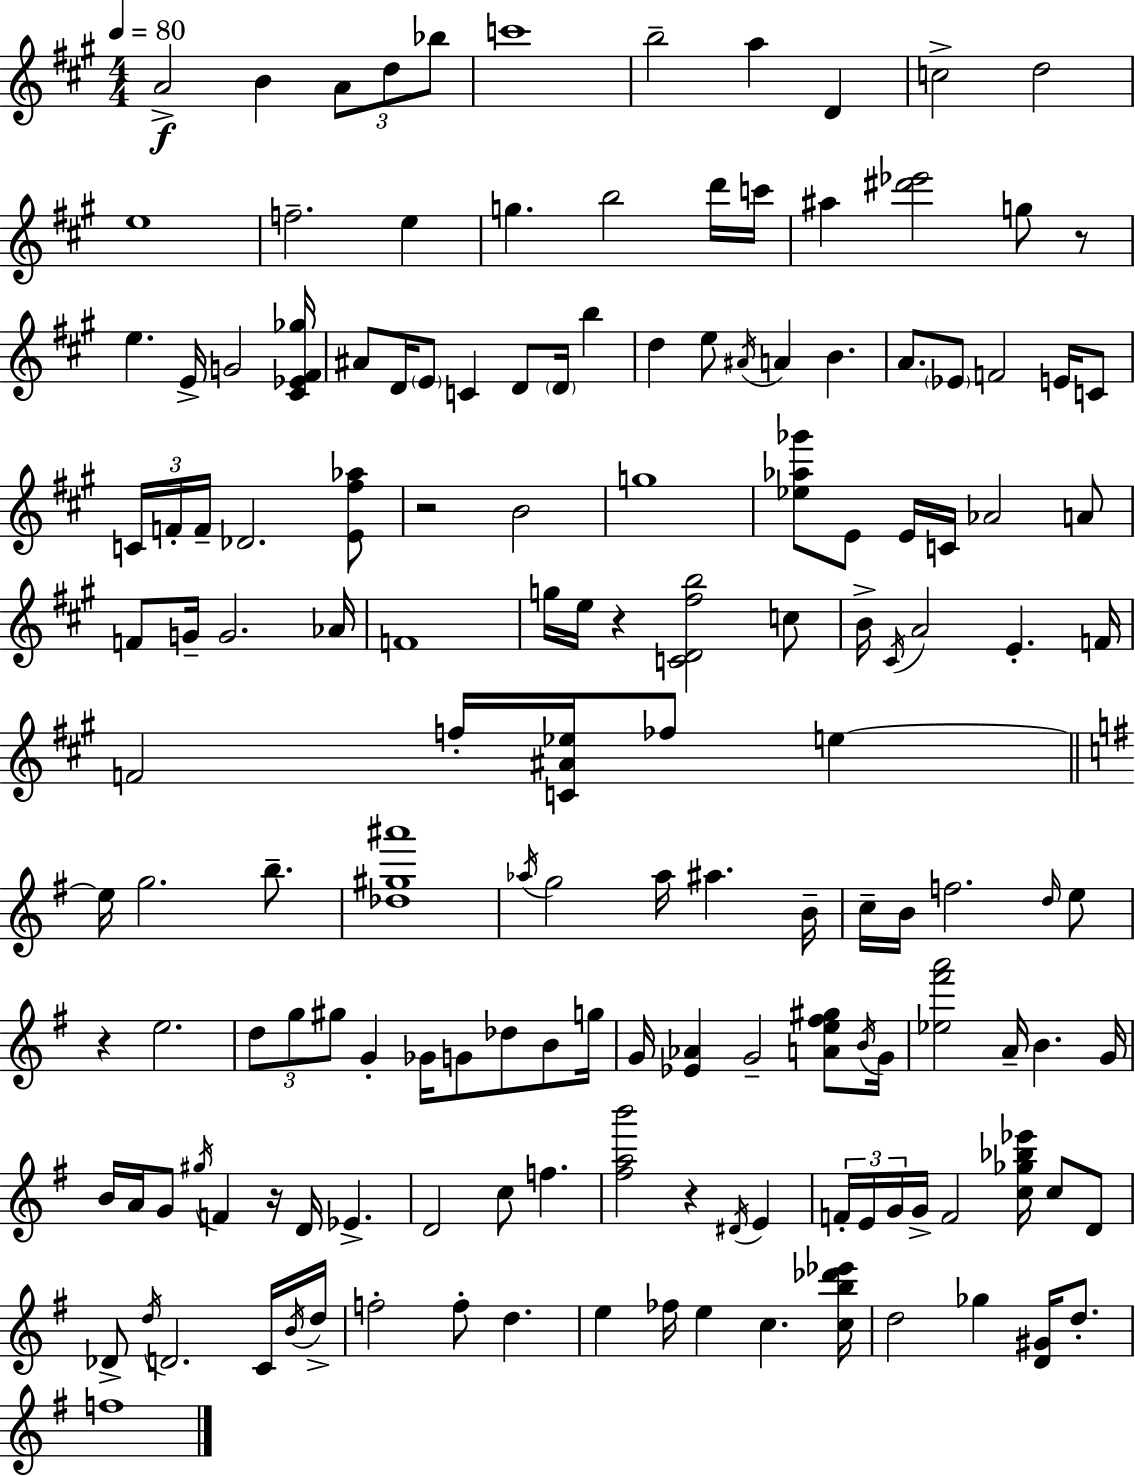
{
  \clef treble
  \numericTimeSignature
  \time 4/4
  \key a \major
  \tempo 4 = 80
  a'2->\f b'4 \tuplet 3/2 { a'8 d''8 bes''8 } | c'''1 | b''2-- a''4 d'4 | c''2-> d''2 | \break e''1 | f''2.-- e''4 | g''4. b''2 d'''16 c'''16 | ais''4 <dis''' ees'''>2 g''8 r8 | \break e''4. e'16-> g'2 <cis' ees' fis' ges''>16 | ais'8 d'16 \parenthesize e'8 c'4 d'8 \parenthesize d'16 b''4 | d''4 e''8 \acciaccatura { ais'16 } a'4 b'4. | a'8. \parenthesize ees'8 f'2 e'16 c'8 | \break \tuplet 3/2 { c'16 f'16-. f'16-- } des'2. <e' fis'' aes''>8 | r2 b'2 | g''1 | <ees'' aes'' ges'''>8 e'8 e'16 c'16 aes'2 a'8 | \break f'8 g'16-- g'2. aes'16 | f'1 | g''16 e''16 r4 <c' d' fis'' b''>2 c''8 | b'16-> \acciaccatura { cis'16 } a'2 e'4.-. f'16 | \break f'2 f''16-. <c' ais' ees''>16 fes''8 e''4~ | \bar "||" \break \key g \major e''16 g''2. b''8.-- | <des'' gis'' ais'''>1 | \acciaccatura { aes''16 } g''2 aes''16 ais''4. b'16-- | c''16-- b'16 f''2. \grace { d''16 } e''8 | \break r4 e''2. | \tuplet 3/2 { d''8 g''8 gis''8 } g'4-. ges'16 g'8 des''8 b'8 g''16 | g'16 <ees' aes'>4 g'2-- <a' e'' fis'' gis''>8 \acciaccatura { b'16 } g'16 | <ees'' fis''' a'''>2 a'16-- b'4. g'16 | \break b'16 a'16 g'8 \acciaccatura { gis''16 } f'4 r16 d'16 ees'4.-> | d'2 c''8 f''4. | <fis'' a'' b'''>2 r4 \acciaccatura { dis'16 } e'4 | \tuplet 3/2 { f'16-. e'16 g'16 } g'16-> f'2 <c'' ges'' bes'' ees'''>16 c''8 d'8 | \break des'8-> \acciaccatura { d''16 } d'2. c'16 \acciaccatura { b'16 } d''16-> | f''2-. f''8-. d''4. | e''4 fes''16 e''4 c''4. <c'' b'' des''' ees'''>16 | d''2 ges''4 <d' gis'>16 d''8.-. | \break f''1 | \bar "|."
}